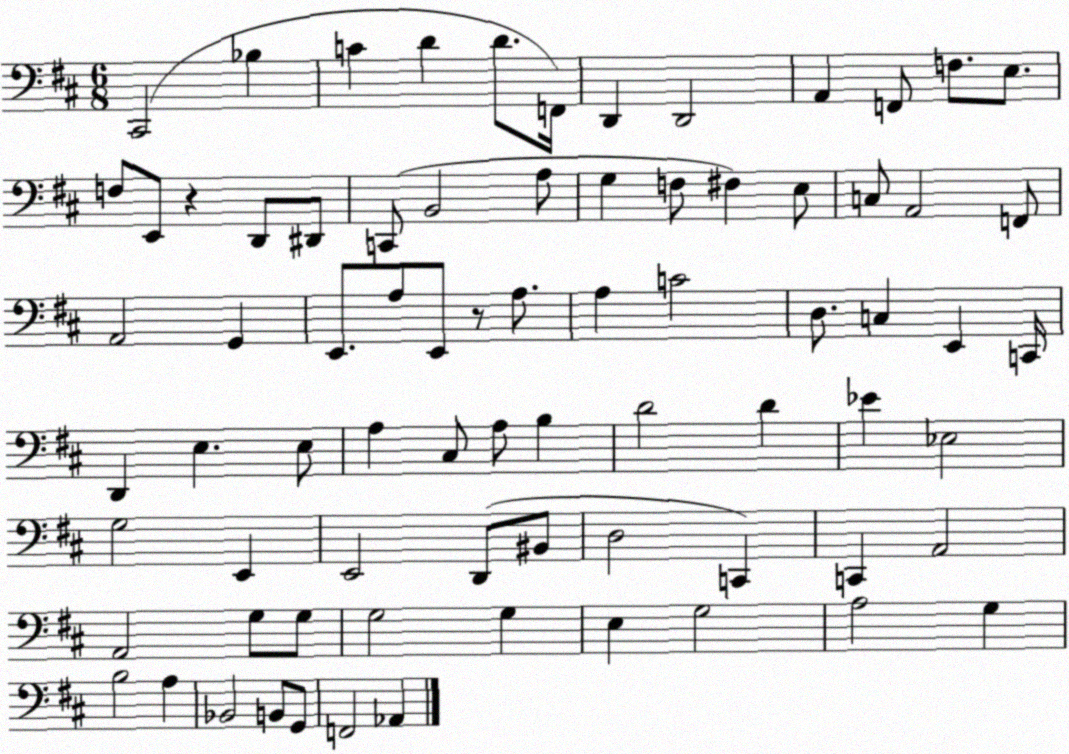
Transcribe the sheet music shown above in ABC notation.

X:1
T:
M:6/8
L:1/8
K:D clef=bass
(C,,4 _B,2 | =C2 D2 D3/2 =F,,/2) | D,,2 D,,4 | A,,2 =F,, =F,3/2 E,3/2 |
=F, E,, z2 D,, ^D,, | (=C,, B,,4 A, | G,2 =F, ^F,2) E, | =C, A,,4 =F,, |
A,,4 G,,2 | E,,3/2 A, E,, z A,3/2 | A,2 =C4 | D,3/2 =C,2 E,,2 =C,,/2 |
D,,2 E,3 E, | A,2 C, A, B,2 | D4 D2 | _E2 _E,4 |
G,4 E,,2 | E,,4 (D,, ^B,, | D,4 =C,,2) | =C,,2 A,,4 |
A,,4 G, G, | G,4 G,2 | E,2 G,4 | A,4 G,2 |
B,4 A,2 | _B,,4 =B,, G,, | =F,,4 _A,,2 |]